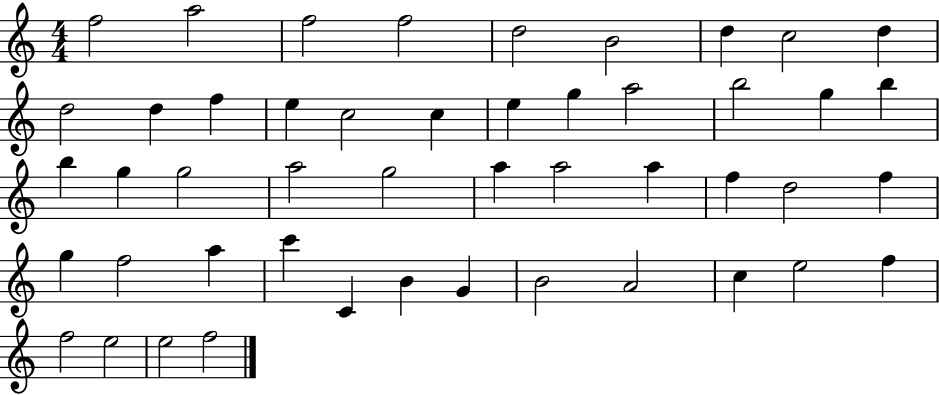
X:1
T:
M:4/4
L:1/8
K:C
f4 a4 | f4 f4 | d4 B4 | d2 c4 d2 |
d4 d2 f2 | e2 c4 c2 | e2 g2 a4 | b4 g2 b2 |
b2 g2 g4 | a4 g4 | a2 a4 a2 | f2 d4 f2 |
g2 f4 a2 | c'2 C2 B2 G2 | B4 A4 | c2 e4 f2 |
f4 e4 | e4 f4 |]